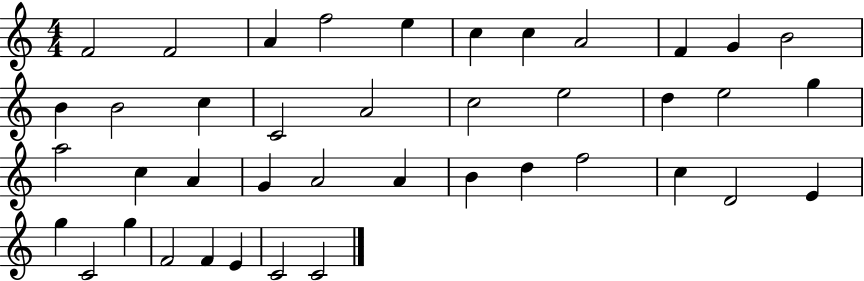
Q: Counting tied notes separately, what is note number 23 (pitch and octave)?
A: C5